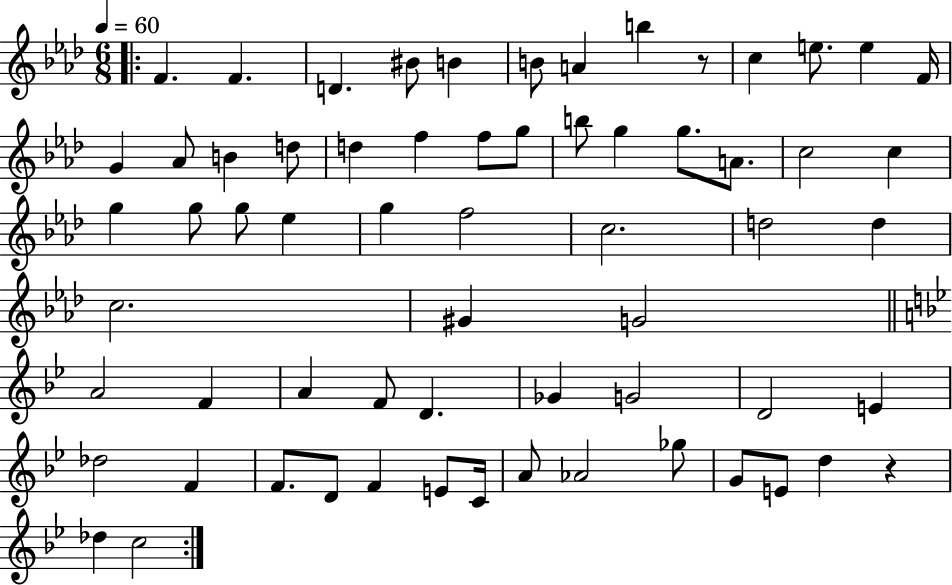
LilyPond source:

{
  \clef treble
  \numericTimeSignature
  \time 6/8
  \key aes \major
  \tempo 4 = 60
  \repeat volta 2 { \bar ".|:" f'4. f'4. | d'4. bis'8 b'4 | b'8 a'4 b''4 r8 | c''4 e''8. e''4 f'16 | \break g'4 aes'8 b'4 d''8 | d''4 f''4 f''8 g''8 | b''8 g''4 g''8. a'8. | c''2 c''4 | \break g''4 g''8 g''8 ees''4 | g''4 f''2 | c''2. | d''2 d''4 | \break c''2. | gis'4 g'2 | \bar "||" \break \key bes \major a'2 f'4 | a'4 f'8 d'4. | ges'4 g'2 | d'2 e'4 | \break des''2 f'4 | f'8. d'8 f'4 e'8 c'16 | a'8 aes'2 ges''8 | g'8 e'8 d''4 r4 | \break des''4 c''2 | }
}